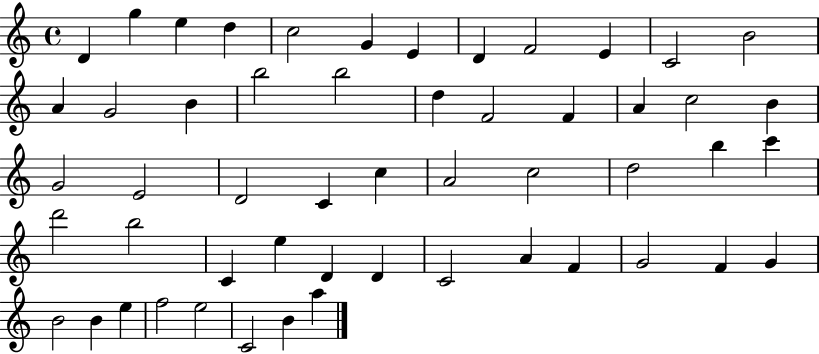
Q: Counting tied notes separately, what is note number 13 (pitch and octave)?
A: A4